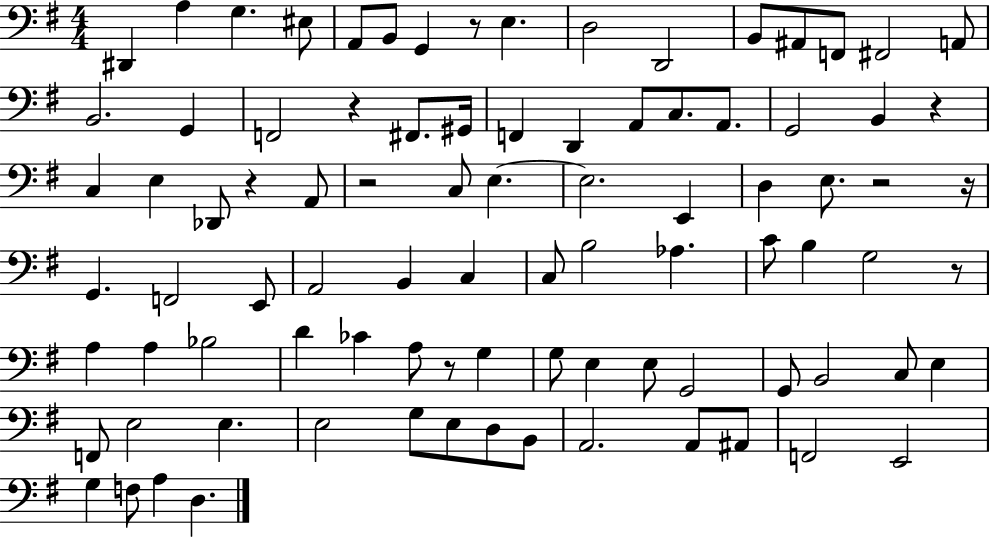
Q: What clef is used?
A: bass